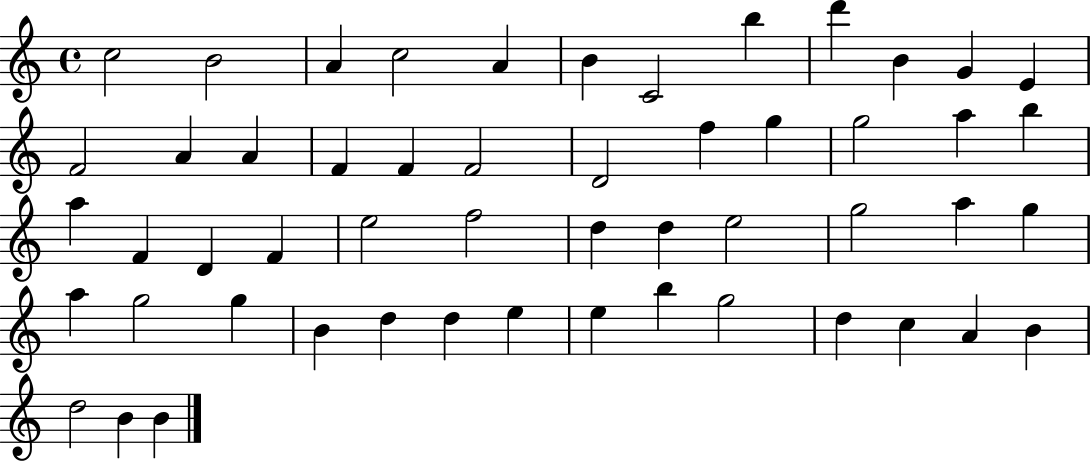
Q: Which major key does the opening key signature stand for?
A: C major